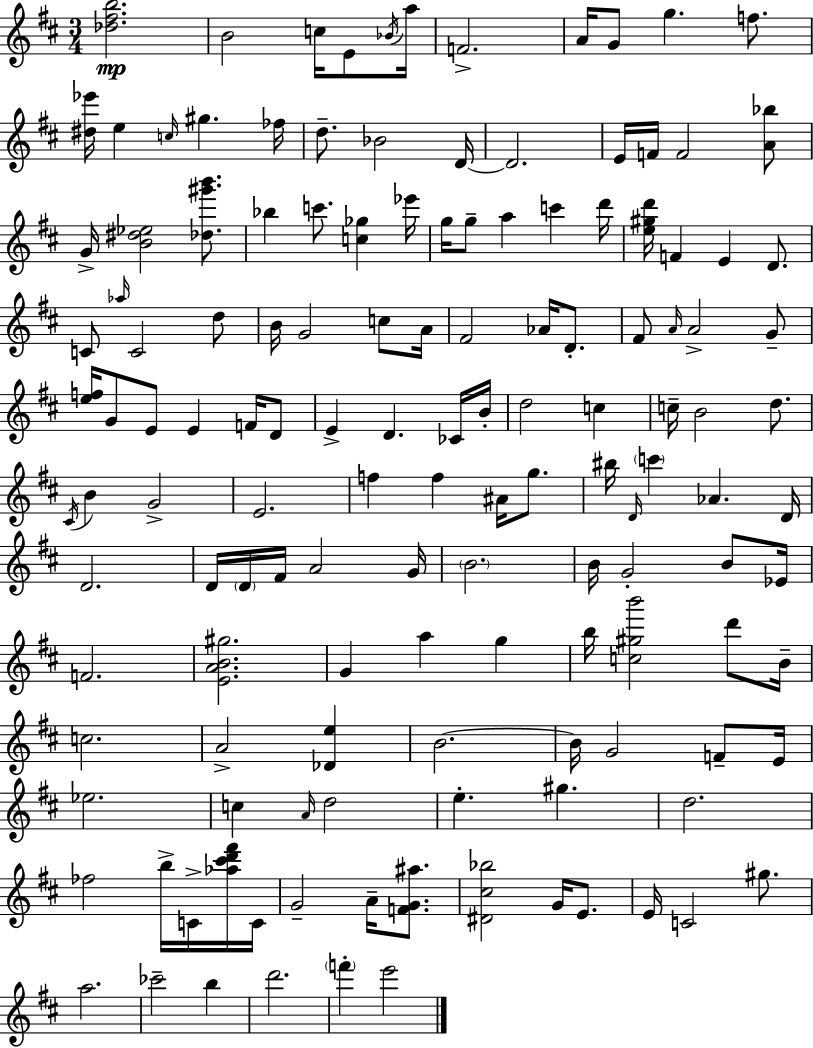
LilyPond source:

{
  \clef treble
  \numericTimeSignature
  \time 3/4
  \key d \major
  <des'' fis'' b''>2.\mp | b'2 c''16 e'8 \acciaccatura { bes'16 } a''16 | f'2.-> | a'16 g'8 g''4. f''8. | \break <dis'' ees'''>16 e''4 \grace { c''16 } gis''4. fes''16 | d''8.-- bes'2 d'16~ | d'2. | e'16 f'16 f'2 <a' bes''>8 | \break g'16-> <b' dis'' ees''>2 <des'' gis''' b'''>8. | bes''4 c'''8. <c'' ges''>4 ees'''16 | g''16 g''8-- a''4 c'''4 d'''16 | <e'' gis'' d'''>16 f'4 e'4 d'8. | \break c'8 \grace { aes''16 } c'2 d''8 | b'16 g'2 c''8 a'16 | fis'2 aes'16 d'8.-. | fis'8 \grace { a'16 } a'2-> g'8-- | \break <e'' f''>16 g'8 e'8 e'4 f'16 d'8 | e'4-> d'4. ces'16 b'16-. | d''2 c''4 | c''16-- b'2 d''8. | \break \acciaccatura { cis'16 } b'4 g'2-> | e'2. | f''4 f''4 ais'16 g''8. | bis''16 \grace { d'16 } \parenthesize c'''4 aes'4. d'16 | \break d'2. | d'16 \parenthesize d'16 fis'16 a'2 g'16 | \parenthesize b'2. | b'16 g'2-. b'8 ees'16 | \break f'2. | <e' a' b' gis''>2. | g'4 a''4 g''4 | b''16 <c'' gis'' b'''>2 d'''8 b'16-- | \break c''2. | a'2-> <des' e''>4 | b'2.~ | b'16 g'2 f'8-- e'16 | \break ees''2. | c''4 \grace { a'16 } d''2 | e''4.-. gis''4. | d''2. | \break fes''2 b''16-> c'16-> <aes'' cis''' d''' fis'''>16 c'16 | g'2-- a'16-- <f' g' ais''>8. | <dis' cis'' bes''>2 g'16 e'8. | e'16 c'2 gis''8. | \break a''2. | ces'''2-- b''4 | d'''2. | \parenthesize f'''4-. e'''2 | \break \bar "|."
}